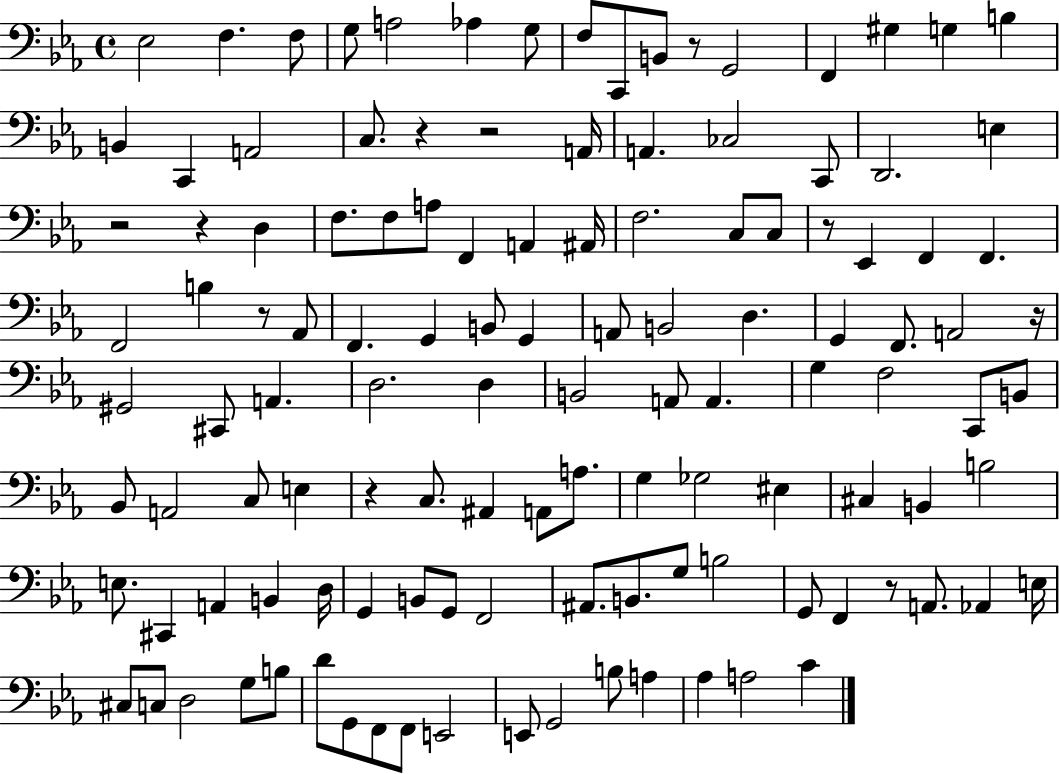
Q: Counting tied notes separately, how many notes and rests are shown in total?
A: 122